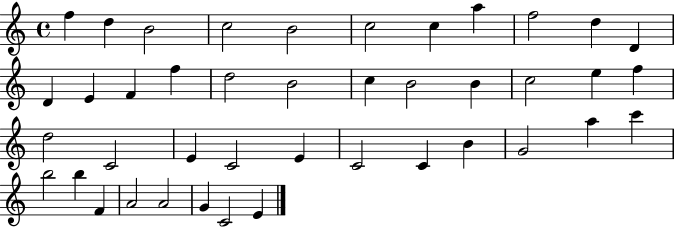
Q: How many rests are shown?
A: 0